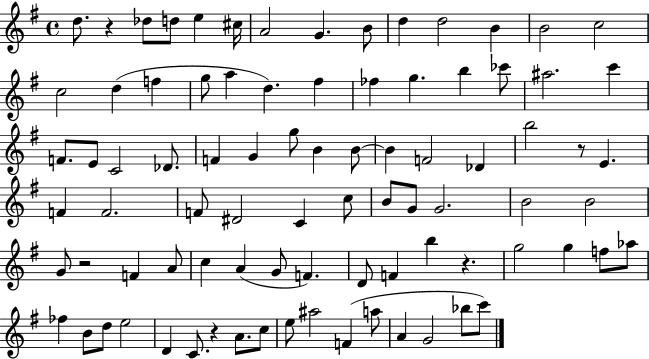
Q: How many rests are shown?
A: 5